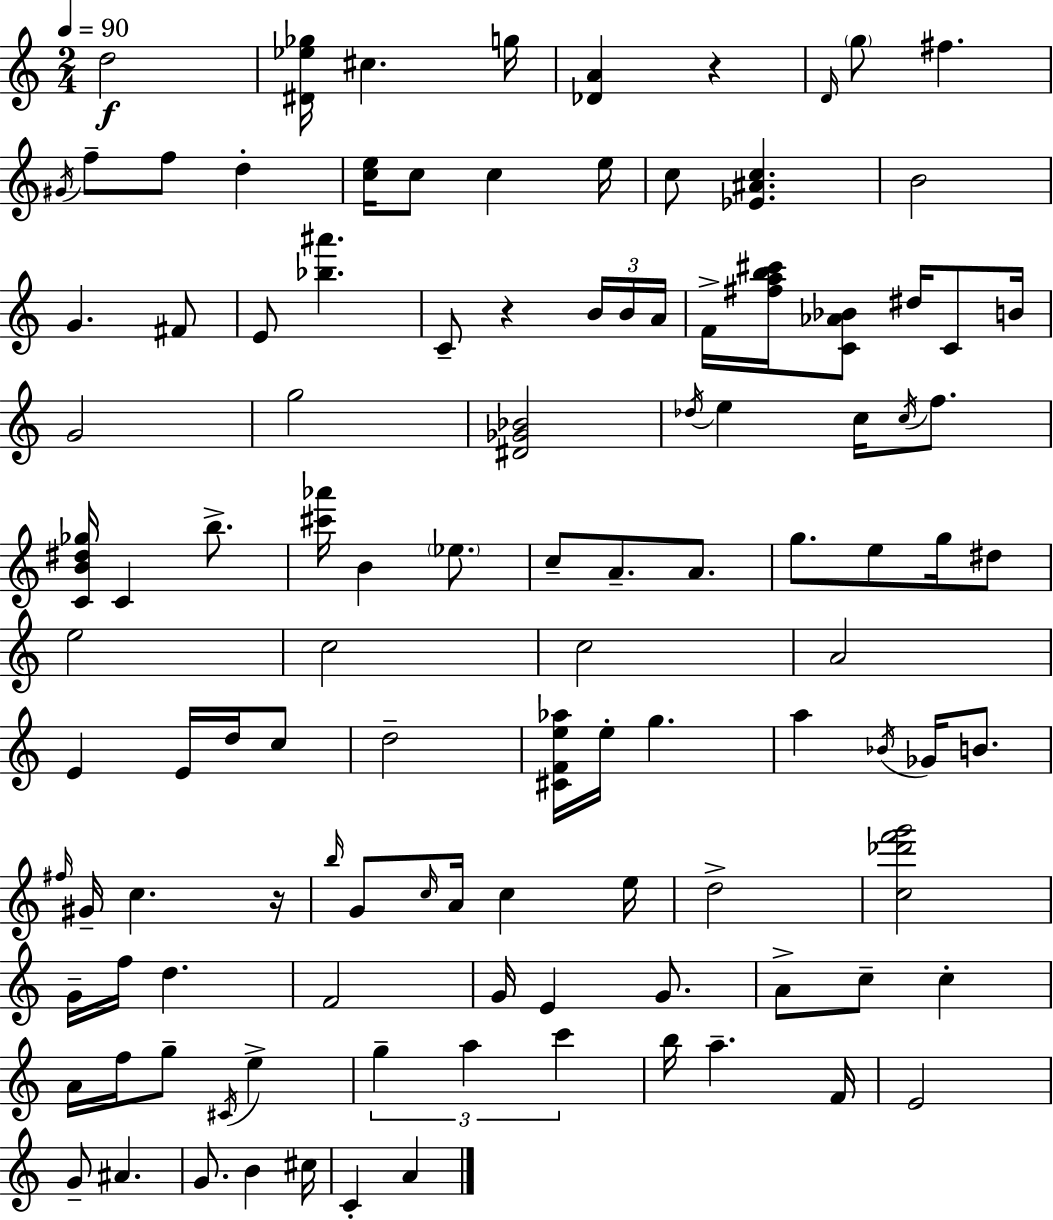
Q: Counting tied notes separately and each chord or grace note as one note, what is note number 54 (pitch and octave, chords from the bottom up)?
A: D#5